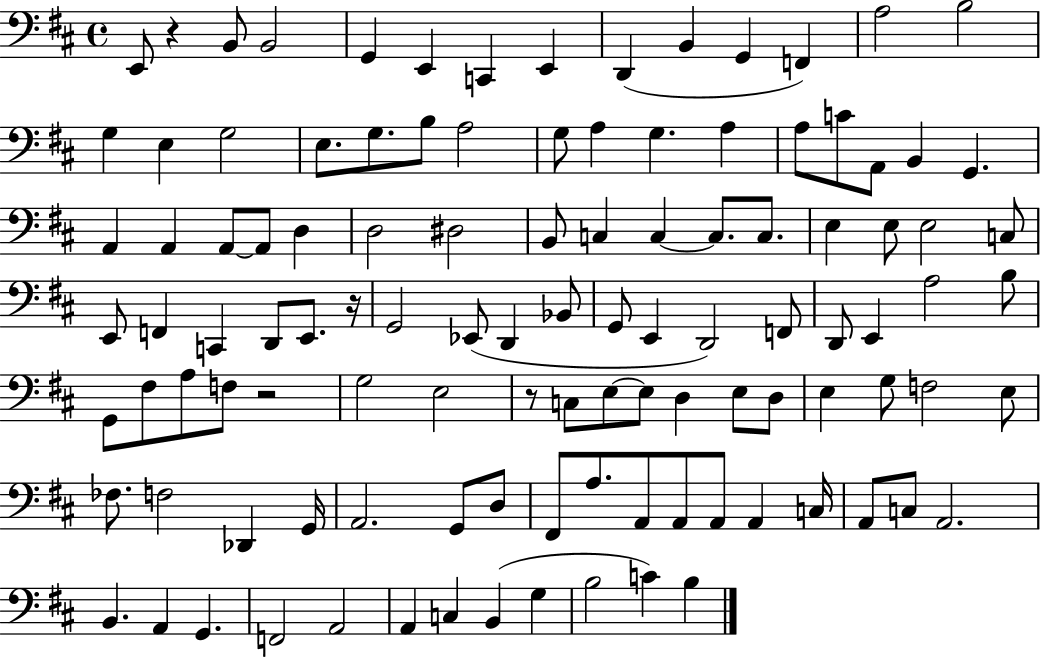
X:1
T:
M:C
L:1/8
K:D clef=bass
E,, z2 B,, B,,4 | G,,2 E,,2 =C,,2 E,,2 | (D,,2 B,,2 G,,2 =F,,2) | A,4 B,4 |
G,2 E,2 G,4 | E,3/2 G,3/2 B, A,4 | G, A,2 G,3 A,2 | A, =C A,, B,,2 G,,3 |
A,,2 A,,2 A,,- A,, D,2 | D,4 ^D,4 | B,, =C,2 =C,2- =C,3/2 =C,3/2 | E,2 E, E,4 =C, |
E,, =F,,2 =C,,2 D,, E,,3/2 z/2 | G,,4 (_E,, D,,2 _B,, | G,, E,,2 D,,4) =F,, | D,, E,,2 A,4 B, |
G,, F, A, =F, z4 | G,4 E,4 | z =C, E,- E, D,2 E, D, | E,2 G, =F,4 E, |
_F,3/2 =F,4 _D,,2 G,,/2 | A,,6 G,, D, | F,, A,3/2 A,, A,, A,, A,,2 =C,/2 | A,, =C, A,,6 |
B,,3 A,,2 G,,3 | =F,,4 A,,4 | A,,2 =C,2 (B,,2 G,2 | B,4 =C2) B,2 |]